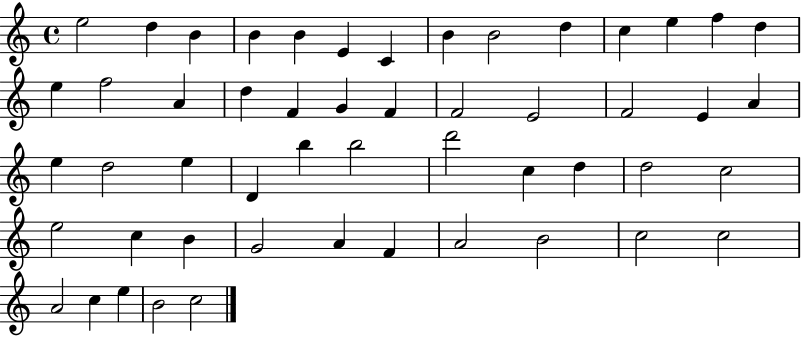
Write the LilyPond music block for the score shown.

{
  \clef treble
  \time 4/4
  \defaultTimeSignature
  \key c \major
  e''2 d''4 b'4 | b'4 b'4 e'4 c'4 | b'4 b'2 d''4 | c''4 e''4 f''4 d''4 | \break e''4 f''2 a'4 | d''4 f'4 g'4 f'4 | f'2 e'2 | f'2 e'4 a'4 | \break e''4 d''2 e''4 | d'4 b''4 b''2 | d'''2 c''4 d''4 | d''2 c''2 | \break e''2 c''4 b'4 | g'2 a'4 f'4 | a'2 b'2 | c''2 c''2 | \break a'2 c''4 e''4 | b'2 c''2 | \bar "|."
}